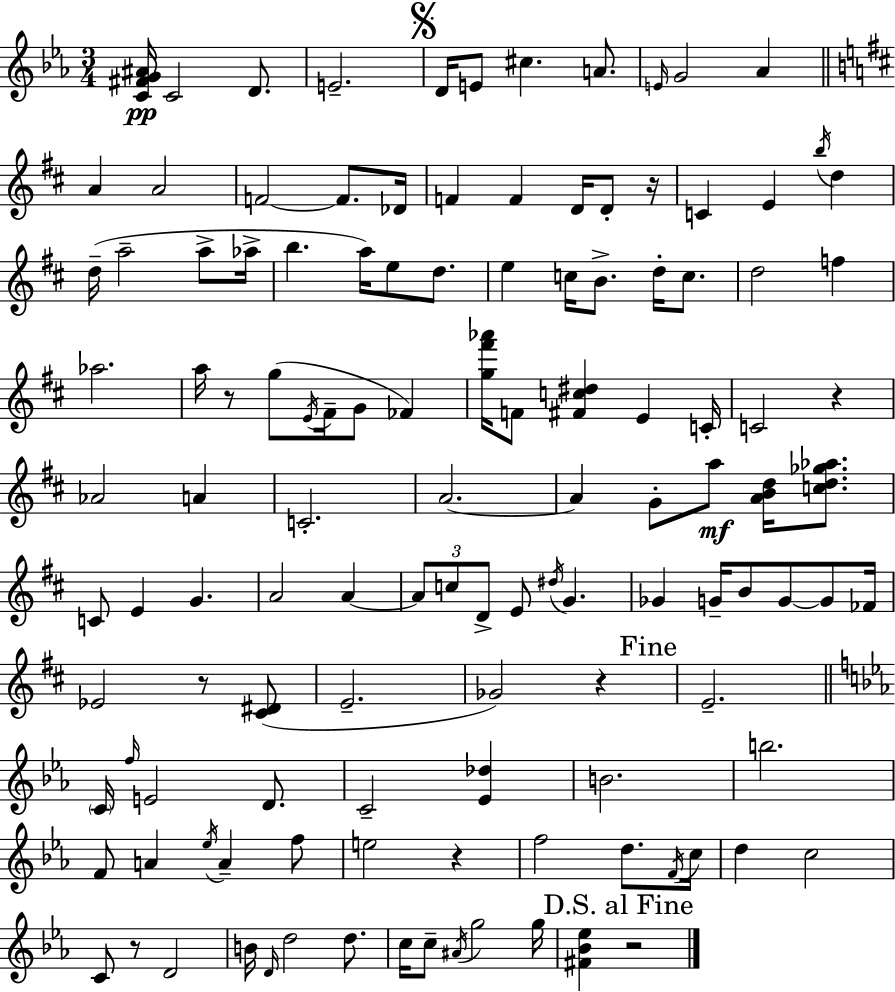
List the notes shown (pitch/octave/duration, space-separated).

[C4,F#4,G4,A#4]/s C4/h D4/e. E4/h. D4/s E4/e C#5/q. A4/e. {E4/s} G4/h Ab4/q A4/q A4/h F4/h F4/e. Db4/s F4/q F4/q D4/s D4/e R/s C4/q E4/q {B5/s} D5/q D5/s A5/h A5/e Ab5/s B5/q. A5/s E5/e D5/e. E5/q C5/s B4/e. D5/s C5/e. D5/h F5/q Ab5/h. A5/s R/e G5/e {E4/s} F#4/s G4/e Fb4/q [G5,F#6,Ab6]/s F4/e [F#4,C5,D#5]/q E4/q C4/s C4/h R/q Ab4/h A4/q C4/h. A4/h. A4/q G4/e A5/e [A4,B4,D5]/s [C5,D5,Gb5,Ab5]/e. C4/e E4/q G4/q. A4/h A4/q 3(A4/e C5/e D4/e) E4/e {D#5/s} G4/q. Gb4/q G4/s B4/e G4/e G4/e Fb4/s Eb4/h R/e [C#4,D#4]/e E4/h. Gb4/h R/q E4/h. C4/s {F5/s} E4/h D4/e. C4/h [Eb4,Db5]/q B4/h. B5/h. F4/e A4/q {Eb5/s} A4/q F5/e E5/h R/q F5/h D5/e. {F4/s} C5/s D5/q C5/h C4/e R/e D4/h B4/s {D4/s} D5/h D5/e. C5/s C5/e {A#4/s} G5/h G5/s [F#4,Bb4,Eb5]/q R/h